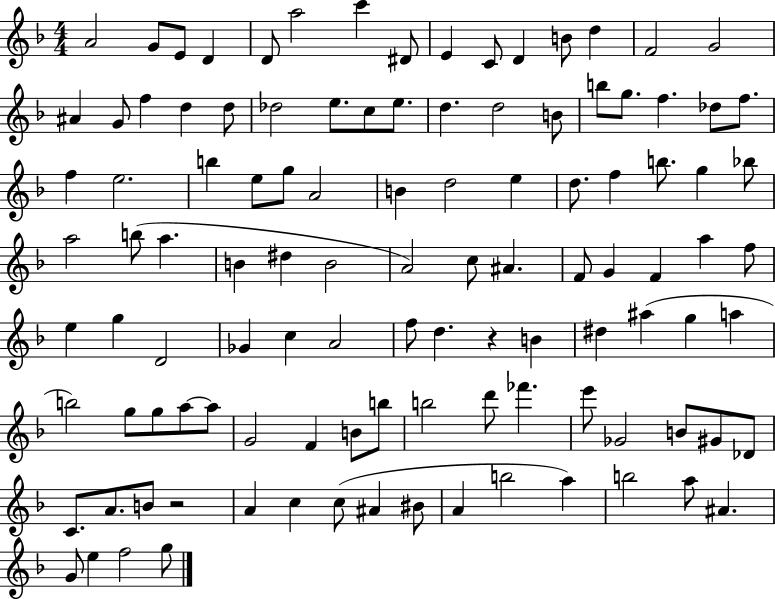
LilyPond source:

{
  \clef treble
  \numericTimeSignature
  \time 4/4
  \key f \major
  a'2 g'8 e'8 d'4 | d'8 a''2 c'''4 dis'8 | e'4 c'8 d'4 b'8 d''4 | f'2 g'2 | \break ais'4 g'8 f''4 d''4 d''8 | des''2 e''8. c''8 e''8. | d''4. d''2 b'8 | b''8 g''8. f''4. des''8 f''8. | \break f''4 e''2. | b''4 e''8 g''8 a'2 | b'4 d''2 e''4 | d''8. f''4 b''8. g''4 bes''8 | \break a''2 b''8( a''4. | b'4 dis''4 b'2 | a'2) c''8 ais'4. | f'8 g'4 f'4 a''4 f''8 | \break e''4 g''4 d'2 | ges'4 c''4 a'2 | f''8 d''4. r4 b'4 | dis''4 ais''4( g''4 a''4 | \break b''2) g''8 g''8 a''8~ a''8 | g'2 f'4 b'8 b''8 | b''2 d'''8 fes'''4. | e'''8 ges'2 b'8 gis'8 des'8 | \break c'8. a'8. b'8 r2 | a'4 c''4 c''8( ais'4 bis'8 | a'4 b''2 a''4) | b''2 a''8 ais'4. | \break g'8 e''4 f''2 g''8 | \bar "|."
}